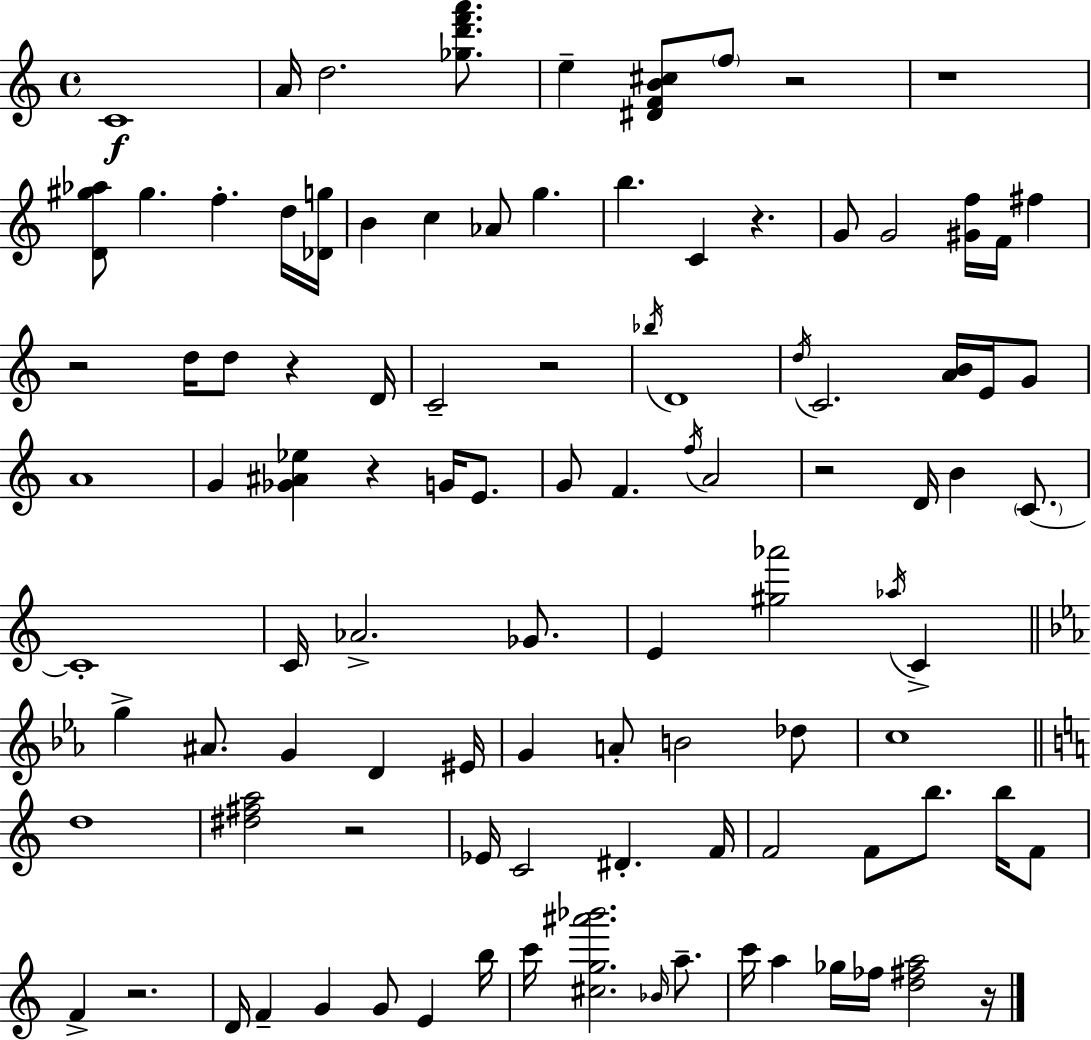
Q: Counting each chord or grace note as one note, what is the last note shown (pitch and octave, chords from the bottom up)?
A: [D5,F#5,A5]